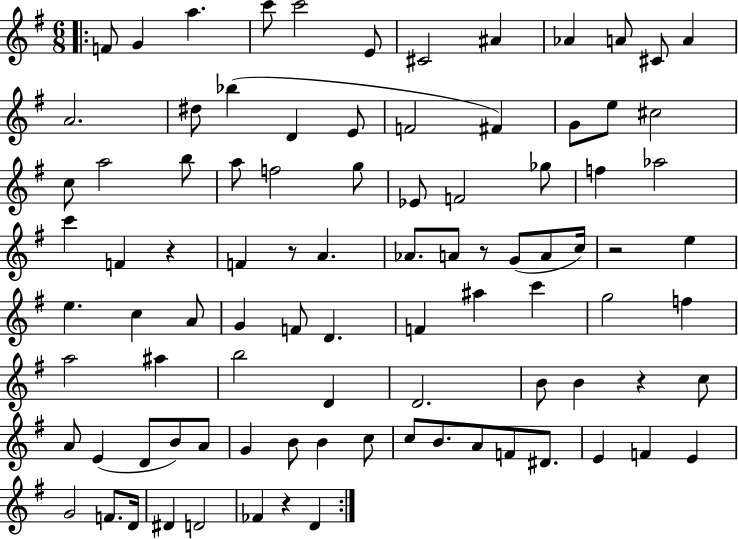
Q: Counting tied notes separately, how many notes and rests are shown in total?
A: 92